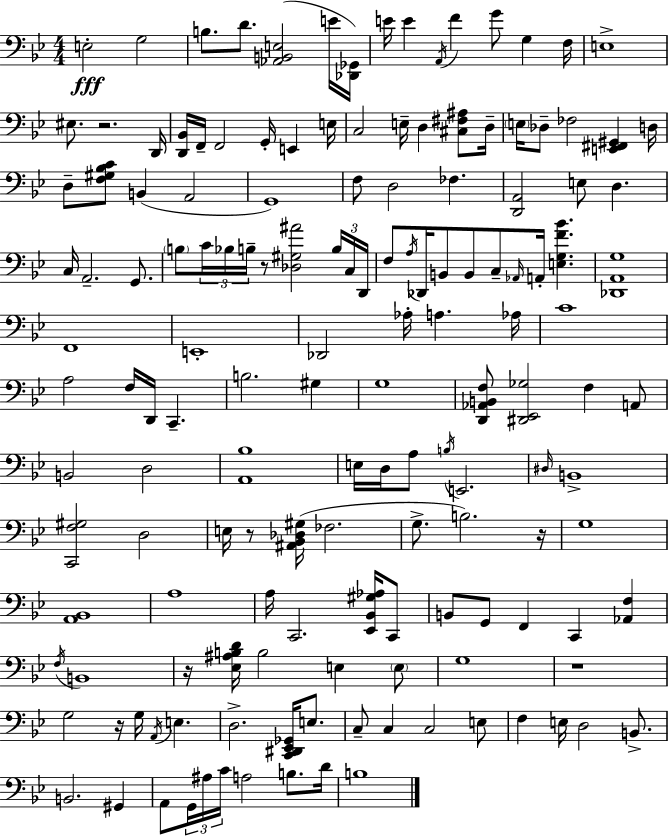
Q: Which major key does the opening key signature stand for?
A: Bb major